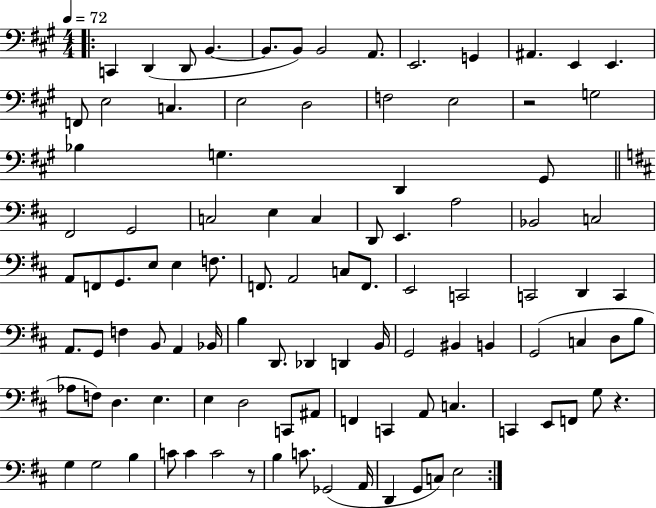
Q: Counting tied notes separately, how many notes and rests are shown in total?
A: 101